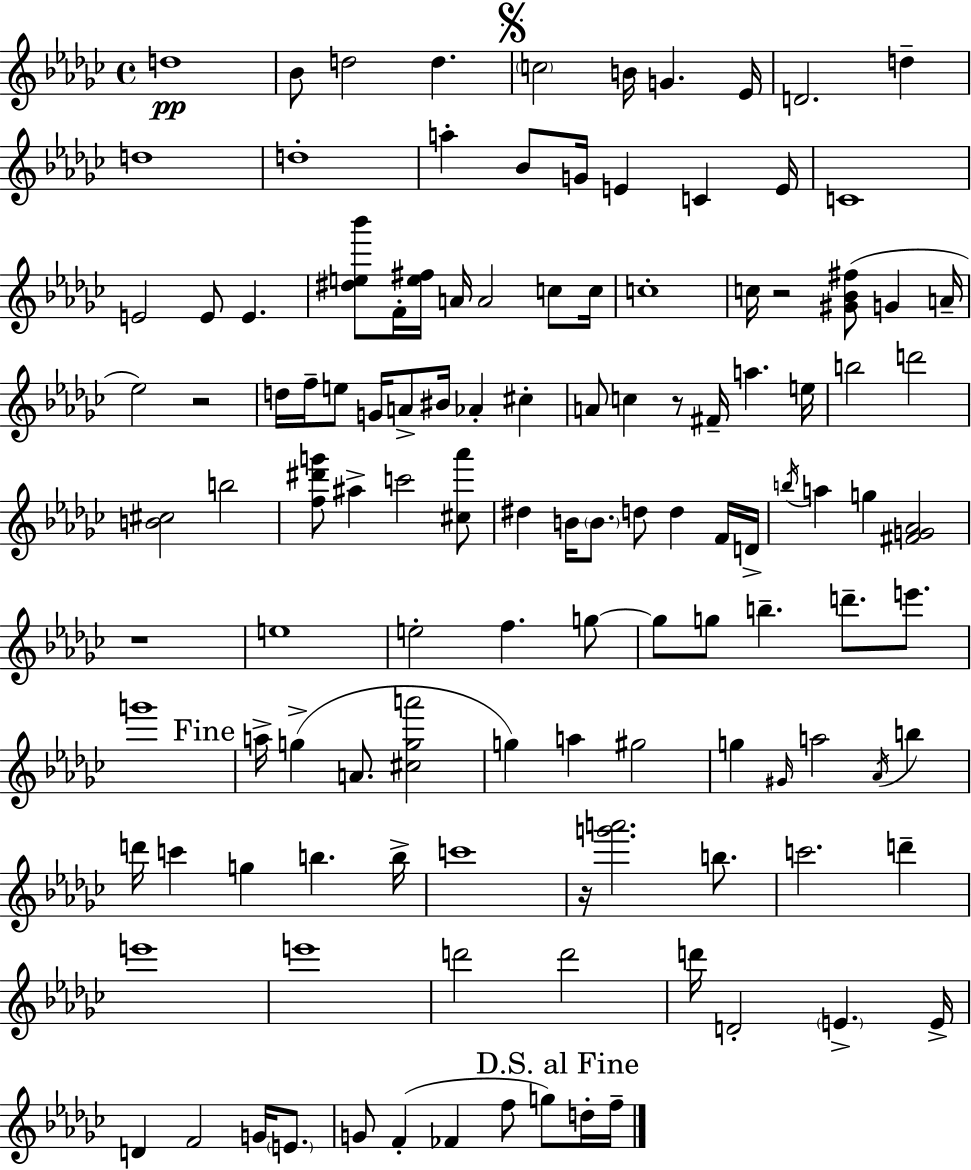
D5/w Bb4/e D5/h D5/q. C5/h B4/s G4/q. Eb4/s D4/h. D5/q D5/w D5/w A5/q Bb4/e G4/s E4/q C4/q E4/s C4/w E4/h E4/e E4/q. [D#5,E5,Bb6]/e F4/s [E5,F#5]/s A4/s A4/h C5/e C5/s C5/w C5/s R/h [G#4,Bb4,F#5]/e G4/q A4/s Eb5/h R/h D5/s F5/s E5/e G4/s A4/e B#4/s Ab4/q C#5/q A4/e C5/q R/e F#4/s A5/q. E5/s B5/h D6/h [B4,C#5]/h B5/h [F5,D#6,G6]/e A#5/q C6/h [C#5,Ab6]/e D#5/q B4/s B4/e. D5/e D5/q F4/s D4/s {B5/s} A5/q G5/q [F#4,G4,Ab4]/h R/w E5/w E5/h F5/q. G5/e G5/e G5/e B5/q. D6/e. E6/e. G6/w A5/s G5/q A4/e. [C#5,G5,A6]/h G5/q A5/q G#5/h G5/q {G#4/s} A5/h {Ab4/s} B5/q D6/s C6/q G5/q B5/q. B5/s C6/w R/s [G6,A6]/h. B5/e. C6/h. D6/q E6/w E6/w D6/h D6/h D6/s D4/h E4/q. E4/s D4/q F4/h G4/s E4/e. G4/e F4/q Fb4/q F5/e G5/e D5/s F5/s